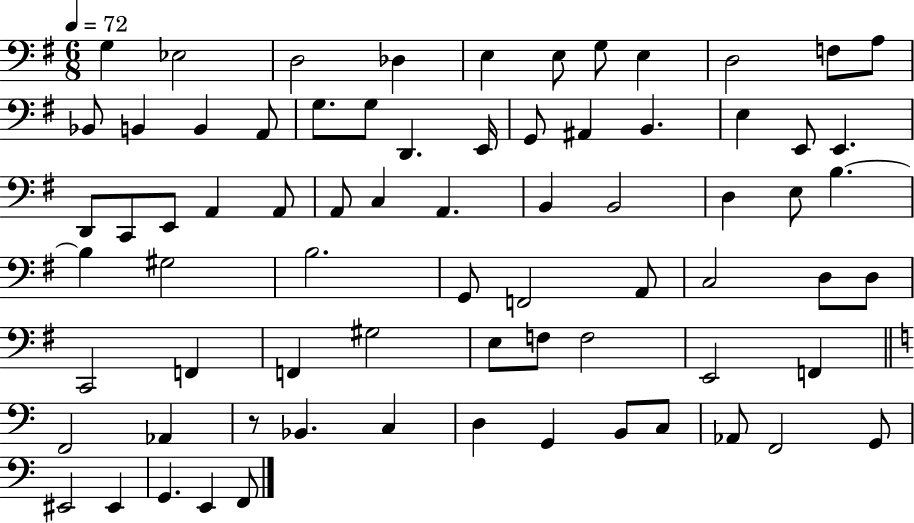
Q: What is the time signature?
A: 6/8